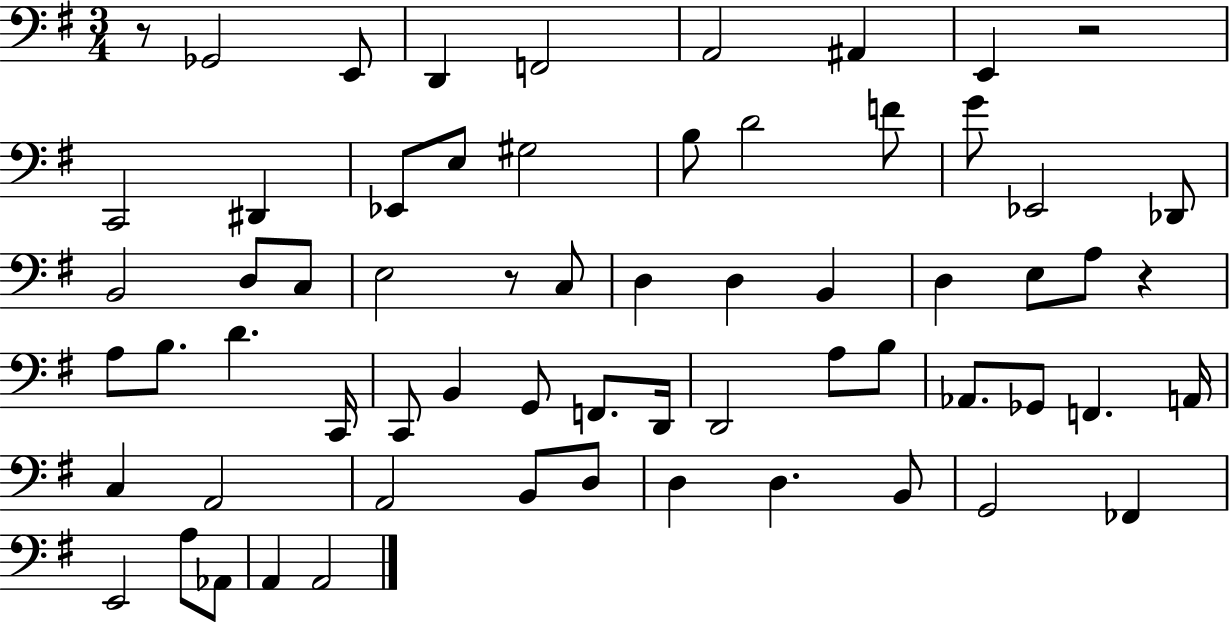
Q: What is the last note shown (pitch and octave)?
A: A2